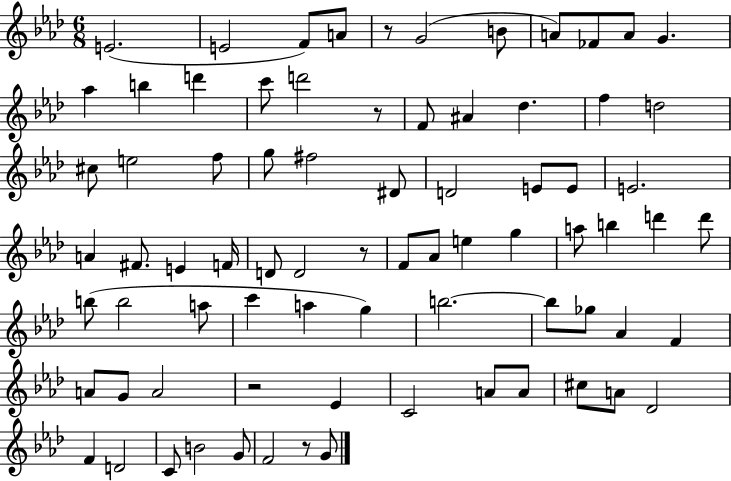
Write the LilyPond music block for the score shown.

{
  \clef treble
  \numericTimeSignature
  \time 6/8
  \key aes \major
  e'2.( | e'2 f'8) a'8 | r8 g'2( b'8 | a'8) fes'8 a'8 g'4. | \break aes''4 b''4 d'''4 | c'''8 d'''2 r8 | f'8 ais'4 des''4. | f''4 d''2 | \break cis''8 e''2 f''8 | g''8 fis''2 dis'8 | d'2 e'8 e'8 | e'2. | \break a'4 fis'8. e'4 f'16 | d'8 d'2 r8 | f'8 aes'8 e''4 g''4 | a''8 b''4 d'''4 d'''8 | \break b''8( b''2 a''8 | c'''4 a''4 g''4) | b''2.~ | b''8 ges''8 aes'4 f'4 | \break a'8 g'8 a'2 | r2 ees'4 | c'2 a'8 a'8 | cis''8 a'8 des'2 | \break f'4 d'2 | c'8 b'2 g'8 | f'2 r8 g'8 | \bar "|."
}